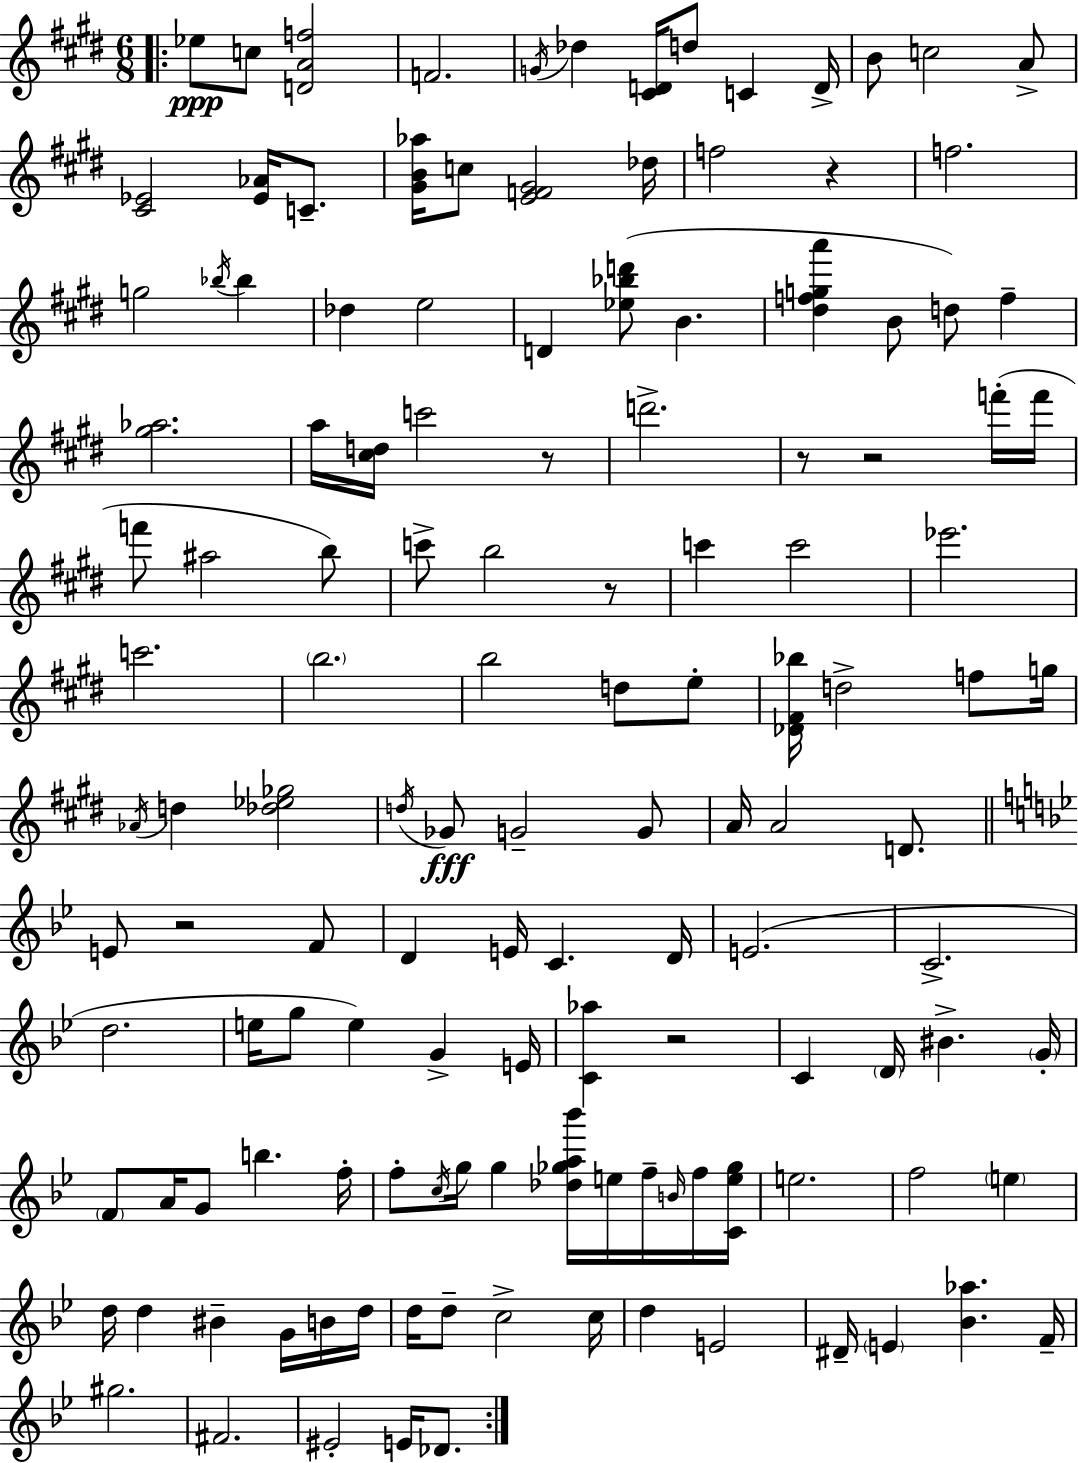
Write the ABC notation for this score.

X:1
T:
M:6/8
L:1/8
K:E
|: !ppp!_e =c [=DA=f]4 | =F6 | {/=G/2} _d2 [C=D]/2 =d =C2 !accent!=D/2 | B =c4 !accent!A |
[C_E]4 [_E_A]/2 !tenuto!=C3/2 | [GB_a]/2 =c [E=FG]4 _d/2 | =f4 z2 | =f6 |
=g4 {/_b/2} _b2 | _d2 e4 | =D2 ([_e_b=d'] =B3 | [d=f=ga']2 B =d) !tenuto!=f2 |
[g_a]6 | a/2 [c=d]/2 =c'4 z | !accent!=d'6 | z z4 (.=f'/2 =f'/2 |
=f' ^a4 b) | !accent!=c' b4 z | =c'2 =c'4 | _e'6 |
=c'6 | b6 | b4 =d .e | [_DF_b]/2 !accent!=d4 =f =g/2 |
{/_A/2} =d2 [_d_e_g]4 | {/=d/2} !fff!_G !tenuto!=G4 =G | A/2 A4 =D3/2 ||
K:Gm
=E z4 F | D2 =E/2 C3 D/2 | (=E6 | !accent!C6 |
d6 | =e/2 g =e2) !accent!G2 =E/2 | [C_a]2 z4 | C2 D/2 !accent!^B3 .G/2 |
F A/2 G =b3 .f/2 | .f {/c/2} g/2 g2 [_d_gab']/2 =e/2 !tenuto!f/2 {=B/2} f/2 [C=e_g]/2 | =e6 | f4 =e2 |
d/2 d2 !tenuto!^B2 G/2 =B/2 d/2 | d/2 !tenuto!d !accent!c4 c/2 | d2 =E4 | !tenuto!^D/2 =E2 [B_a]3 !tenuto!F/2 |
^g6 | ^F6 | .^E4 =E/2 _D3/2 :|